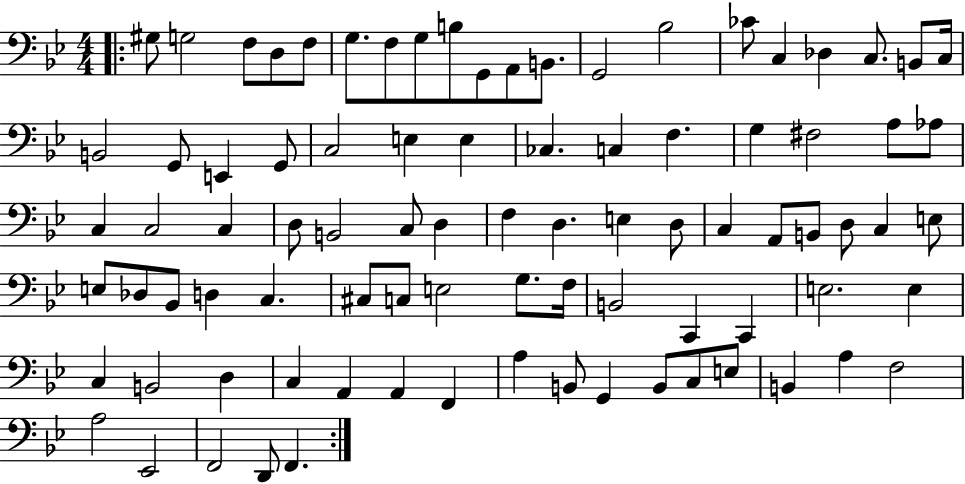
{
  \clef bass
  \numericTimeSignature
  \time 4/4
  \key bes \major
  \repeat volta 2 { \bar ".|:" gis8 g2 f8 d8 f8 | g8. f8 g8 b8 g,8 a,8 b,8. | g,2 bes2 | ces'8 c4 des4 c8. b,8 c16 | \break b,2 g,8 e,4 g,8 | c2 e4 e4 | ces4. c4 f4. | g4 fis2 a8 aes8 | \break c4 c2 c4 | d8 b,2 c8 d4 | f4 d4. e4 d8 | c4 a,8 b,8 d8 c4 e8 | \break e8 des8 bes,8 d4 c4. | cis8 c8 e2 g8. f16 | b,2 c,4 c,4 | e2. e4 | \break c4 b,2 d4 | c4 a,4 a,4 f,4 | a4 b,8 g,4 b,8 c8 e8 | b,4 a4 f2 | \break a2 ees,2 | f,2 d,8 f,4. | }
}